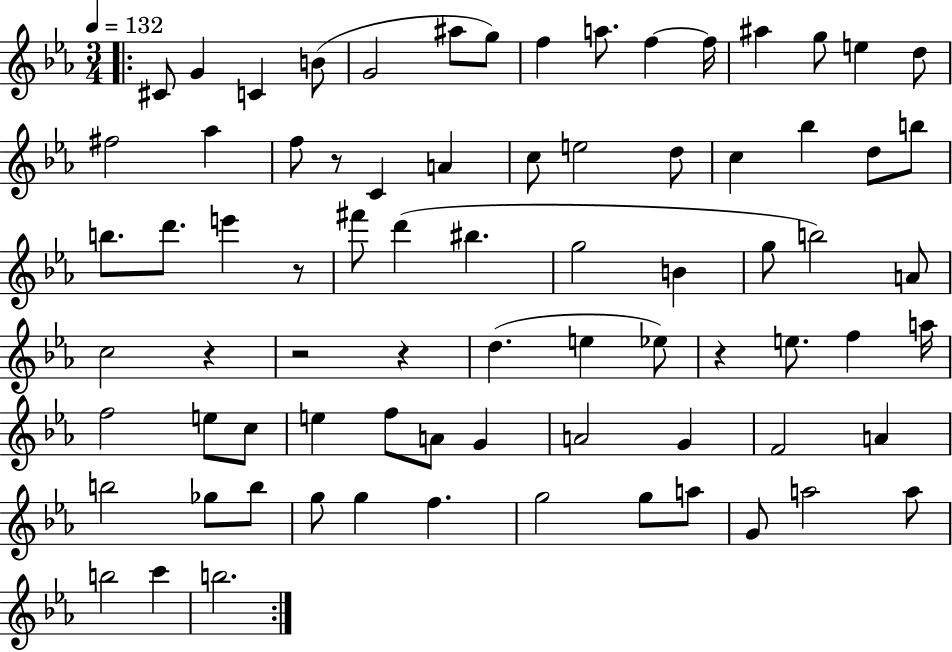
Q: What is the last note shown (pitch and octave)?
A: B5